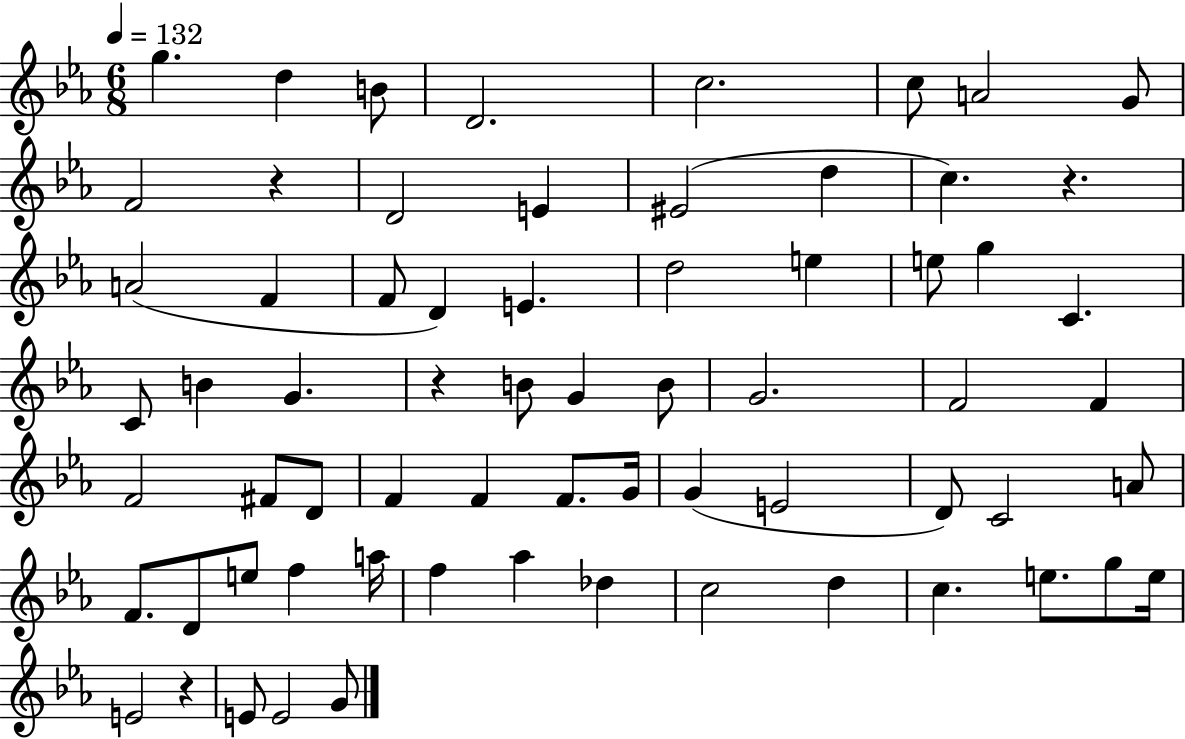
{
  \clef treble
  \numericTimeSignature
  \time 6/8
  \key ees \major
  \tempo 4 = 132
  g''4. d''4 b'8 | d'2. | c''2. | c''8 a'2 g'8 | \break f'2 r4 | d'2 e'4 | eis'2( d''4 | c''4.) r4. | \break a'2( f'4 | f'8 d'4) e'4. | d''2 e''4 | e''8 g''4 c'4. | \break c'8 b'4 g'4. | r4 b'8 g'4 b'8 | g'2. | f'2 f'4 | \break f'2 fis'8 d'8 | f'4 f'4 f'8. g'16 | g'4( e'2 | d'8) c'2 a'8 | \break f'8. d'8 e''8 f''4 a''16 | f''4 aes''4 des''4 | c''2 d''4 | c''4. e''8. g''8 e''16 | \break e'2 r4 | e'8 e'2 g'8 | \bar "|."
}